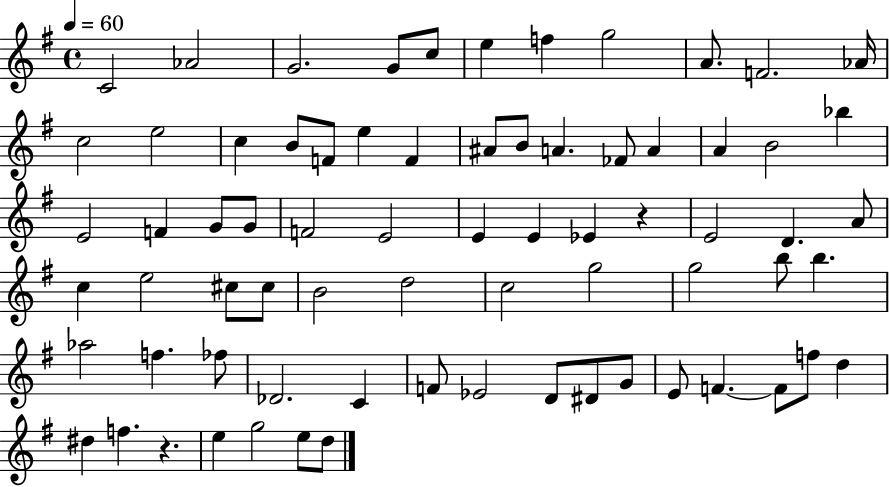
X:1
T:
M:C
L:1/8
Q:1/4=60
K:G
C4 _A4 | G6 G c | e2 =f2 g4 | A3/2 =F6 _A/2 |
c4 e4 | c2 B =F e2 =F2 | ^A B =A3 _F =A2 | A2 B4 _b2 |
E4 =F2 G G | =F4 E4 | E2 E2 _E2 z2 | E4 D3 A |
c2 e4 ^c ^c | B4 d4 | c4 g4 | g4 b b3 |
_a4 =f3 _f | _D6 C2 | =F _E4 D ^D G | E =F3- =F =f d2 |
^d2 =f3 z3 | e2 g4 e d |]